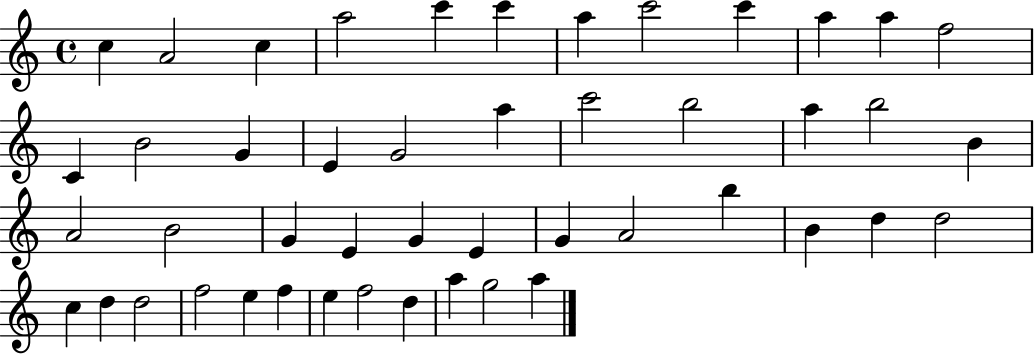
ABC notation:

X:1
T:
M:C
L:1/8
K:C
c2 A4 c2 | a4 c'2 c'2 | a2 c'4 c'2 | a2 a2 f4 |
C2 B4 G2 | E2 G4 a2 | c'4 b4 | a2 b4 B2 |
A4 B4 | G2 E2 G2 E2 | G2 A4 b2 | B2 d2 d4 |
c2 d2 d4 | f4 e2 f2 | e2 f4 d2 | a2 g4 a2 |]